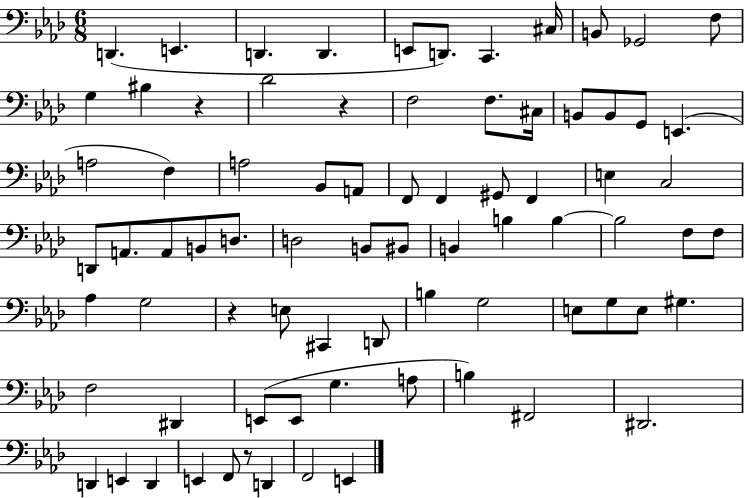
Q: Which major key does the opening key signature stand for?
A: Ab major